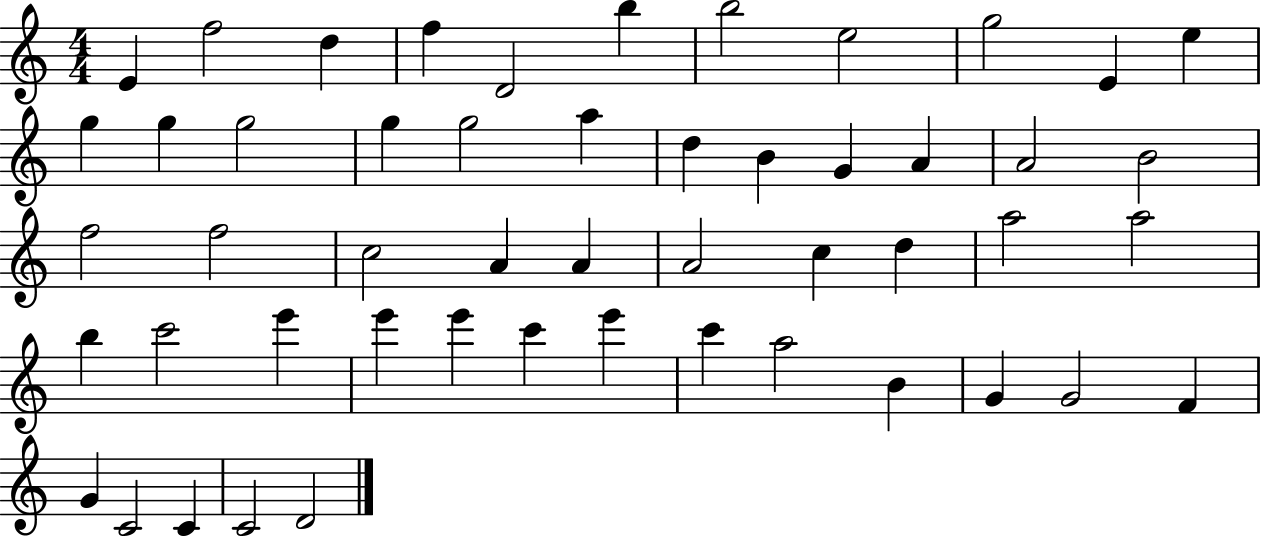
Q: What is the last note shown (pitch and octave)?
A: D4